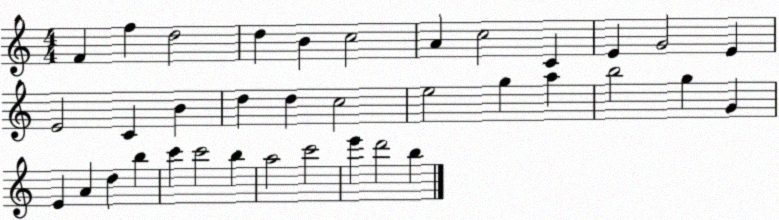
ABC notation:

X:1
T:
M:4/4
L:1/8
K:C
F2 f2 d4 | d2 B2 c4 | A2 c4 C2 | E2 G4 E2 |
E4 C2 B2 | d2 d2 c4 | e4 g2 a2 | b4 g2 G2 |
E2 A2 d2 b2 | c'2 c'4 b2 | a4 c'4 | e'2 d'4 b2 |]